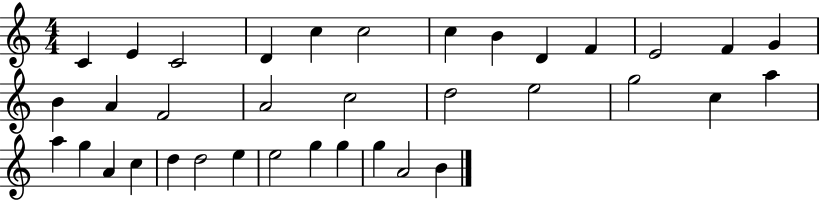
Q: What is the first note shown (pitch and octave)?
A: C4